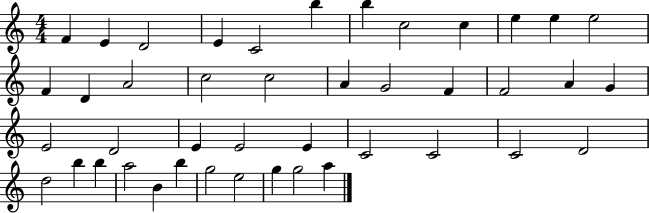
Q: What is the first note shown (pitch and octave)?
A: F4